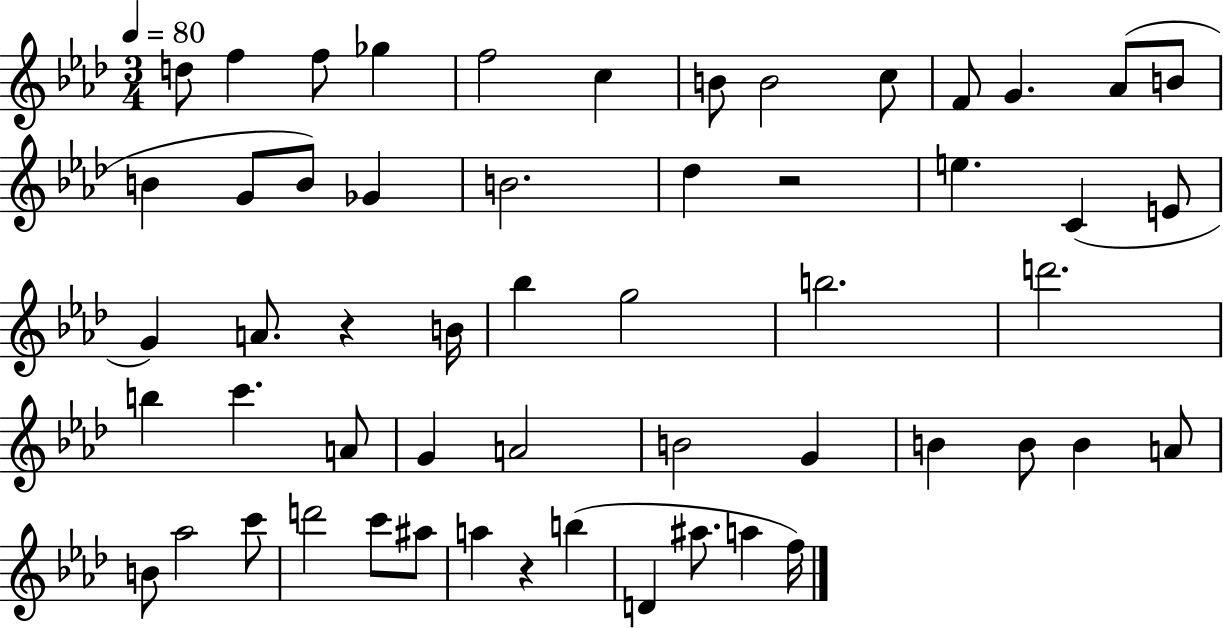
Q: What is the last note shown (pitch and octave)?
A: F5